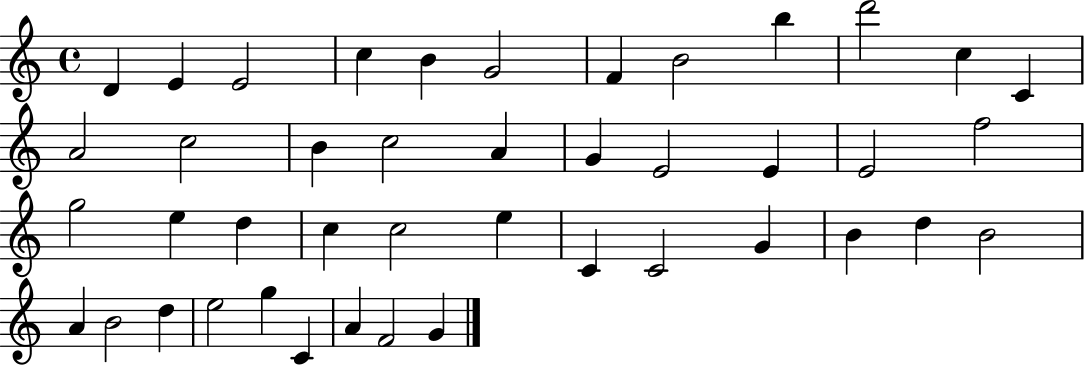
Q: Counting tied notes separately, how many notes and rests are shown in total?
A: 43